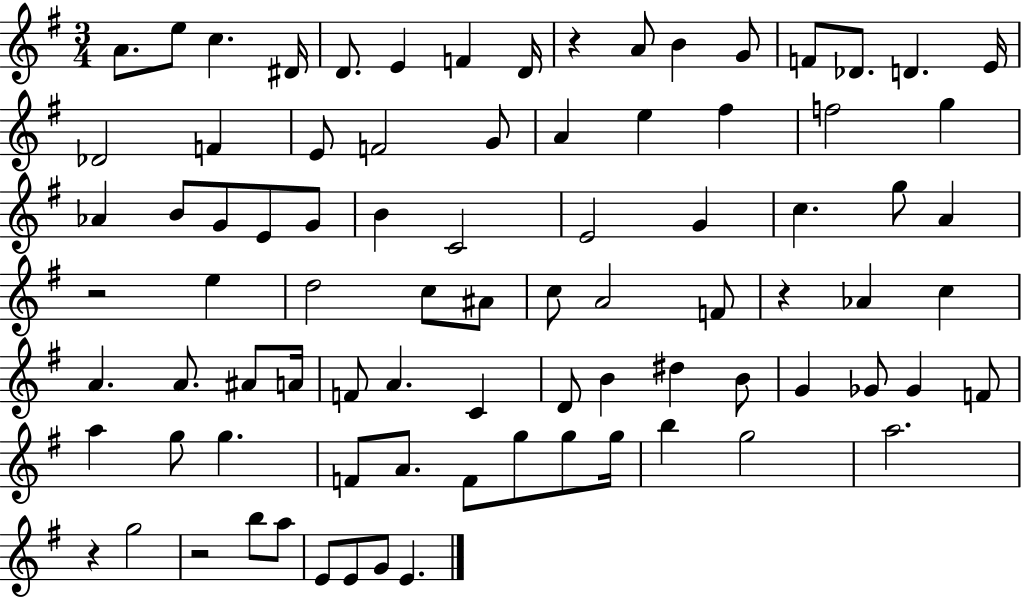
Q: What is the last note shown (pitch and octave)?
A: E4